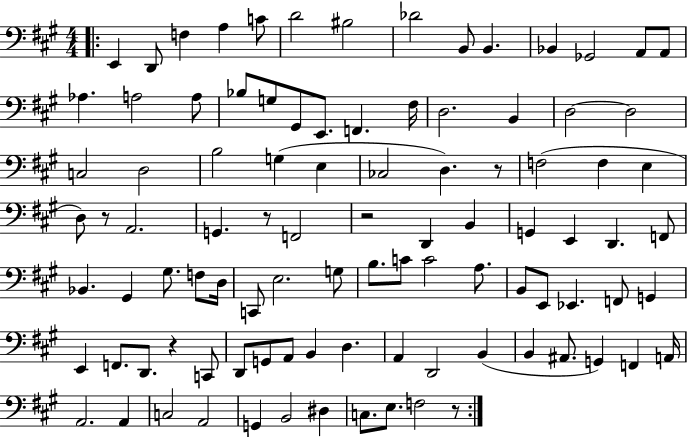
{
  \clef bass
  \numericTimeSignature
  \time 4/4
  \key a \major
  \repeat volta 2 { \bar ".|:" e,4 d,8 f4 a4 c'8 | d'2 bis2 | des'2 b,8 b,4. | bes,4 ges,2 a,8 a,8 | \break aes4. a2 a8 | bes8 g8 gis,8 e,8. f,4. fis16 | d2. b,4 | d2~ d2 | \break c2 d2 | b2 g4( e4 | ces2 d4.) r8 | f2( f4 e4 | \break d8) r8 a,2. | g,4. r8 f,2 | r2 d,4 b,4 | g,4 e,4 d,4. f,8 | \break bes,4. gis,4 gis8. f8 d16 | c,8 e2. g8 | b8. c'8 c'2 a8. | b,8 e,8 ees,4. f,8 g,4 | \break e,4 f,8. d,8. r4 c,8 | d,8 g,8 a,8 b,4 d4. | a,4 d,2 b,4( | b,4 ais,8. g,4) f,4 a,16 | \break a,2. a,4 | c2 a,2 | g,4 b,2 dis4 | c8. e8. f2 r8 | \break }
}